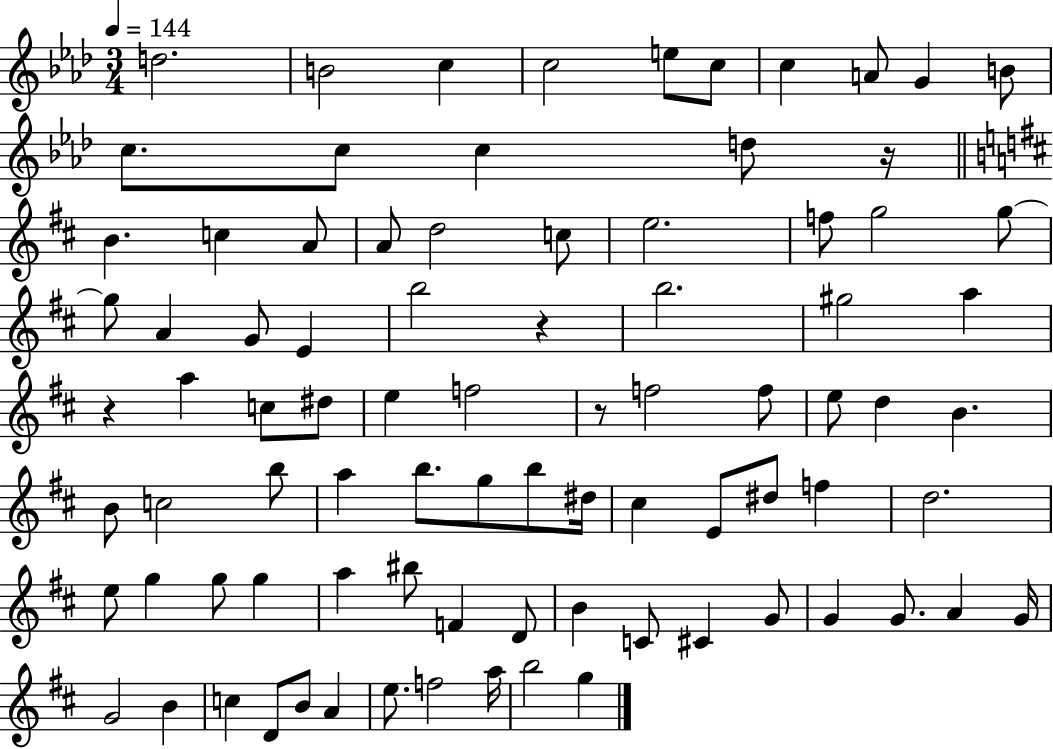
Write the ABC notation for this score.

X:1
T:
M:3/4
L:1/8
Q:1/4=144
K:Ab
=d6 | =B4 c2 | c4 =e c | c2 =A G2 =B |
c3/2 c c2 =d z/2 ||
K:Bm
B3 =c2 A | A d4 =c | e6 | =f g4 g- |
g A2 G E2 | b4 z2 | b6 | ^g4 a2 |
z2 a2 =c ^d | e2 =f4 | z =f4 =f | e d2 B3 |
B =c4 b | a2 b3/2 g b ^d/2 | c2 E ^d =f2 | d6 |
e g2 g g2 | a2 ^b =F2 D | B2 =C ^C2 G | G2 G3/2 A2 G/2 |
G4 B2 | =c2 D B A2 | e3/2 =f4 a/2 | b4 g2 |]